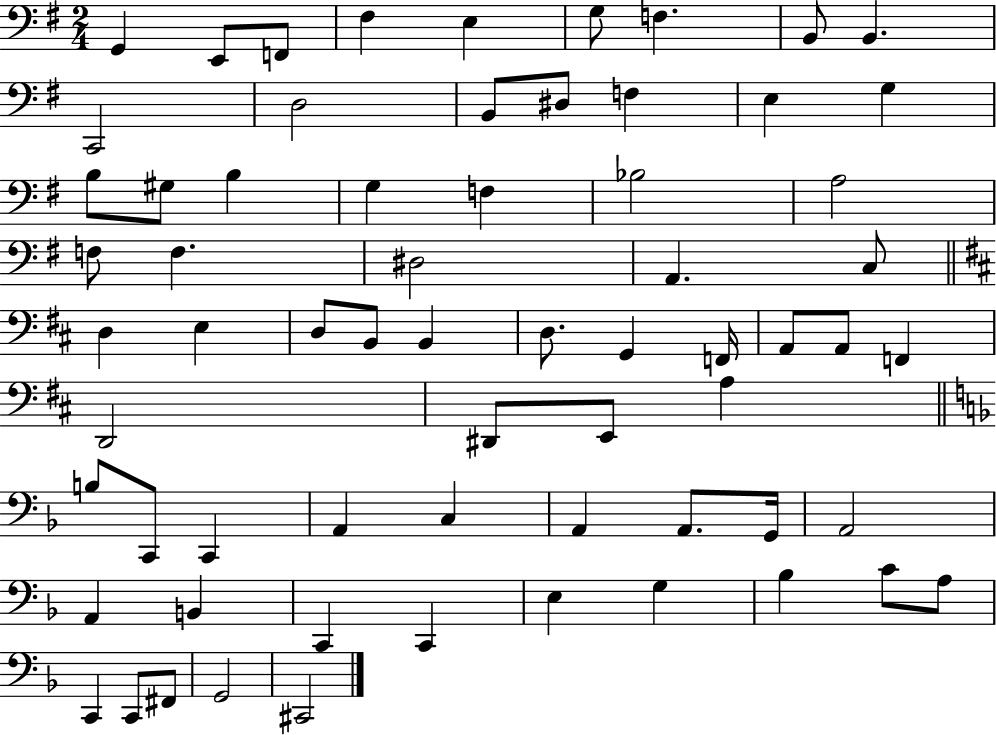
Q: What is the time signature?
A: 2/4